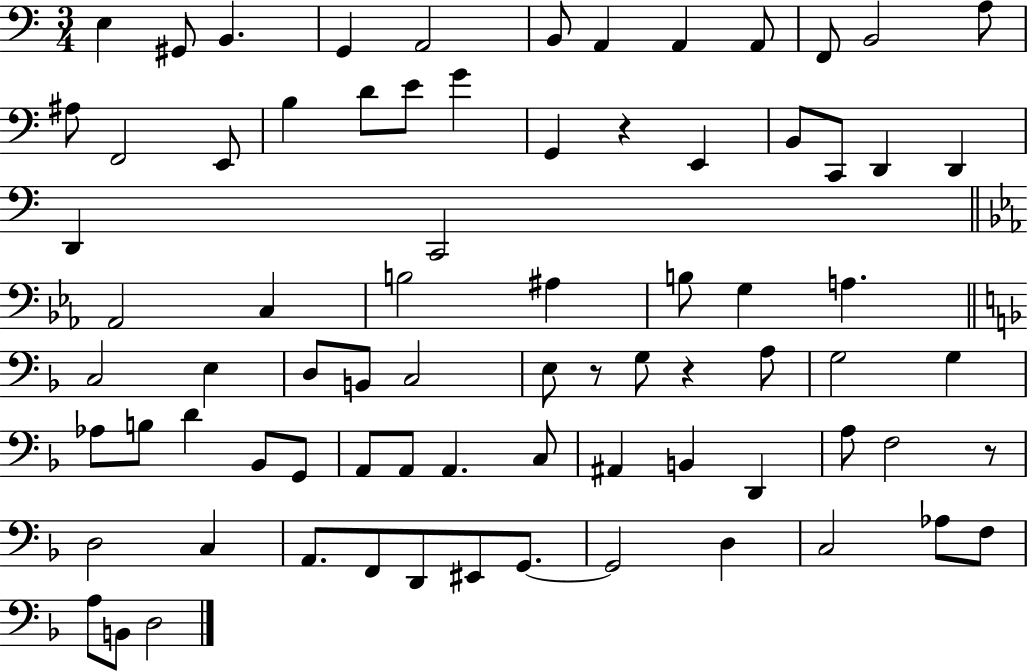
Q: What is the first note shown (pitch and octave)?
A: E3